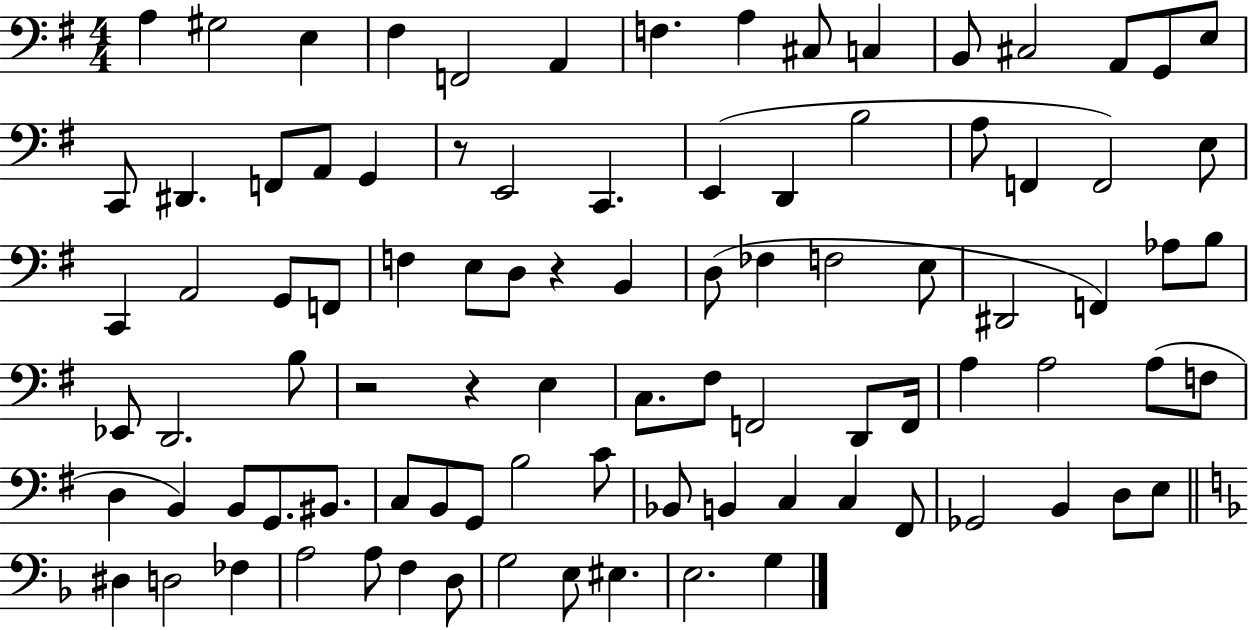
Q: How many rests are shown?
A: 4